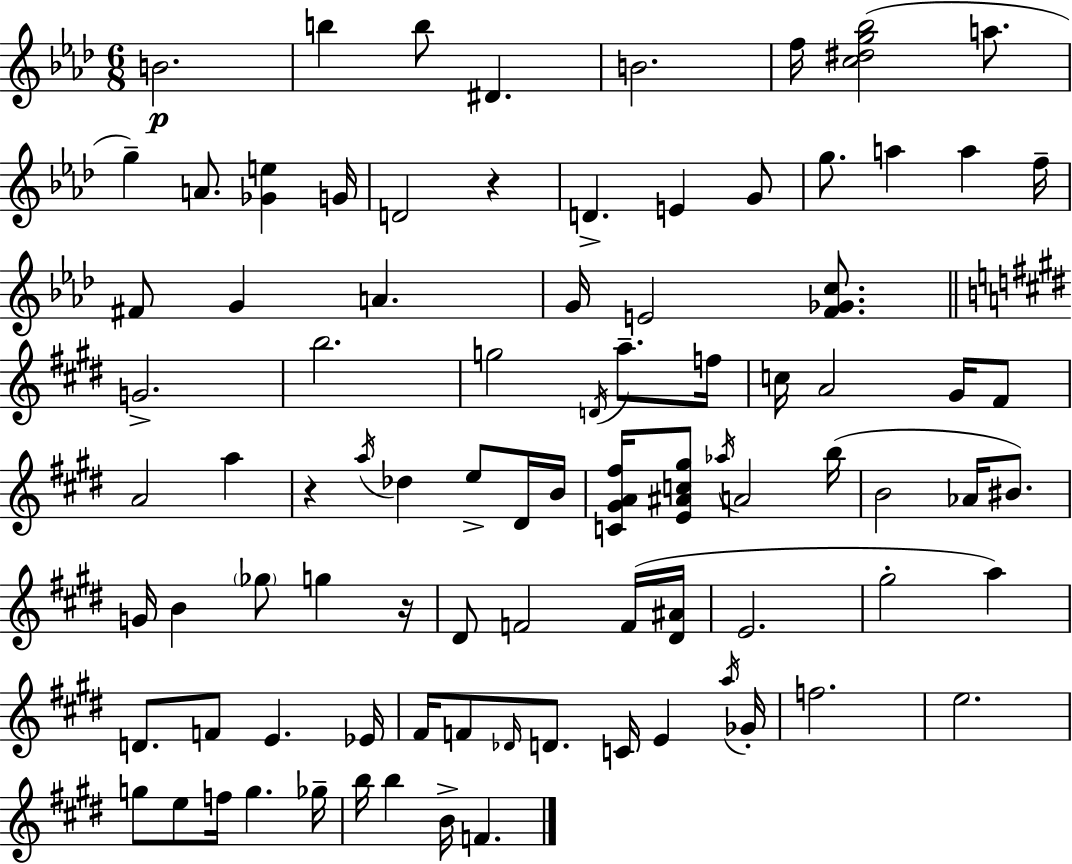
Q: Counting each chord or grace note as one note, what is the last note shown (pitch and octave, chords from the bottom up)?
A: F4